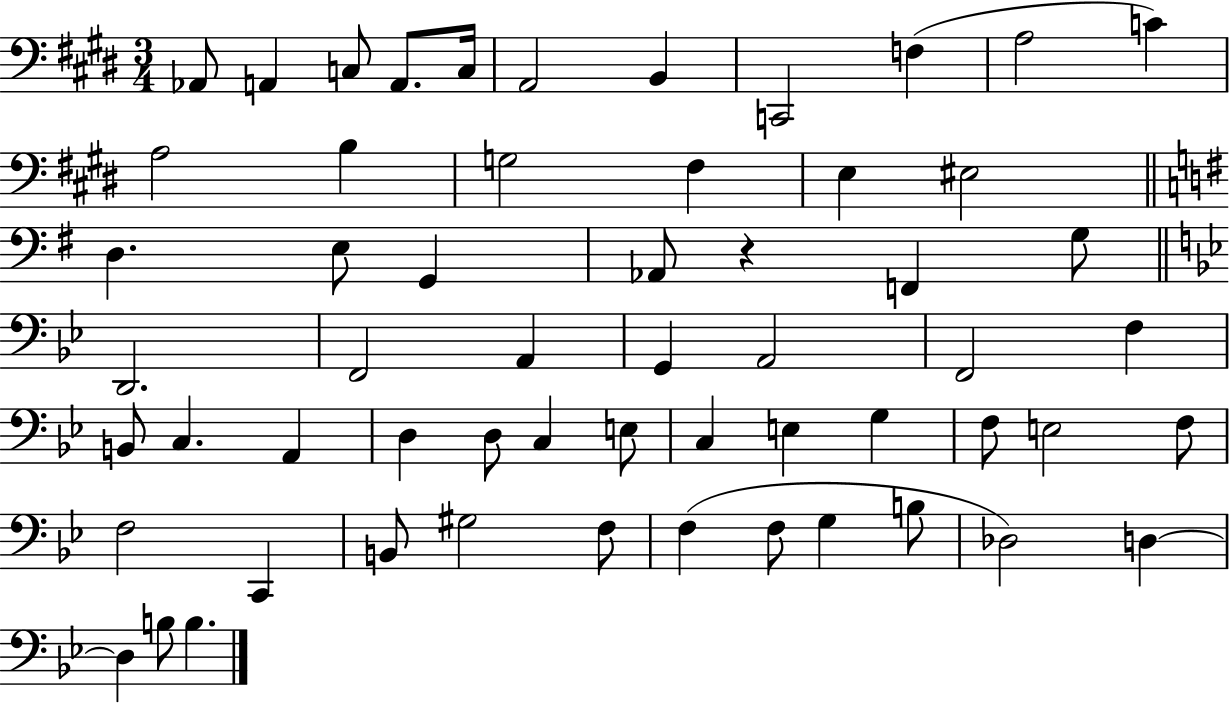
{
  \clef bass
  \numericTimeSignature
  \time 3/4
  \key e \major
  aes,8 a,4 c8 a,8. c16 | a,2 b,4 | c,2 f4( | a2 c'4) | \break a2 b4 | g2 fis4 | e4 eis2 | \bar "||" \break \key g \major d4. e8 g,4 | aes,8 r4 f,4 g8 | \bar "||" \break \key bes \major d,2. | f,2 a,4 | g,4 a,2 | f,2 f4 | \break b,8 c4. a,4 | d4 d8 c4 e8 | c4 e4 g4 | f8 e2 f8 | \break f2 c,4 | b,8 gis2 f8 | f4( f8 g4 b8 | des2) d4~ | \break d4 b8 b4. | \bar "|."
}